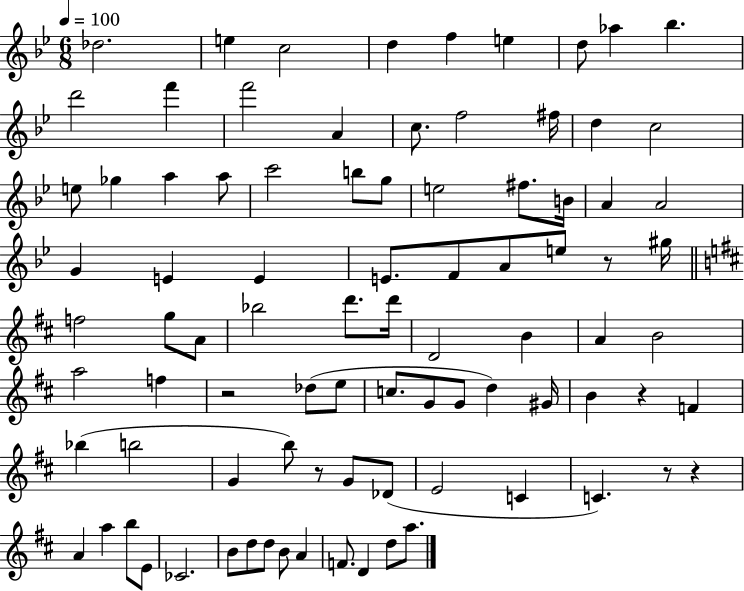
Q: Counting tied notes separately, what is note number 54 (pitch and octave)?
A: G4